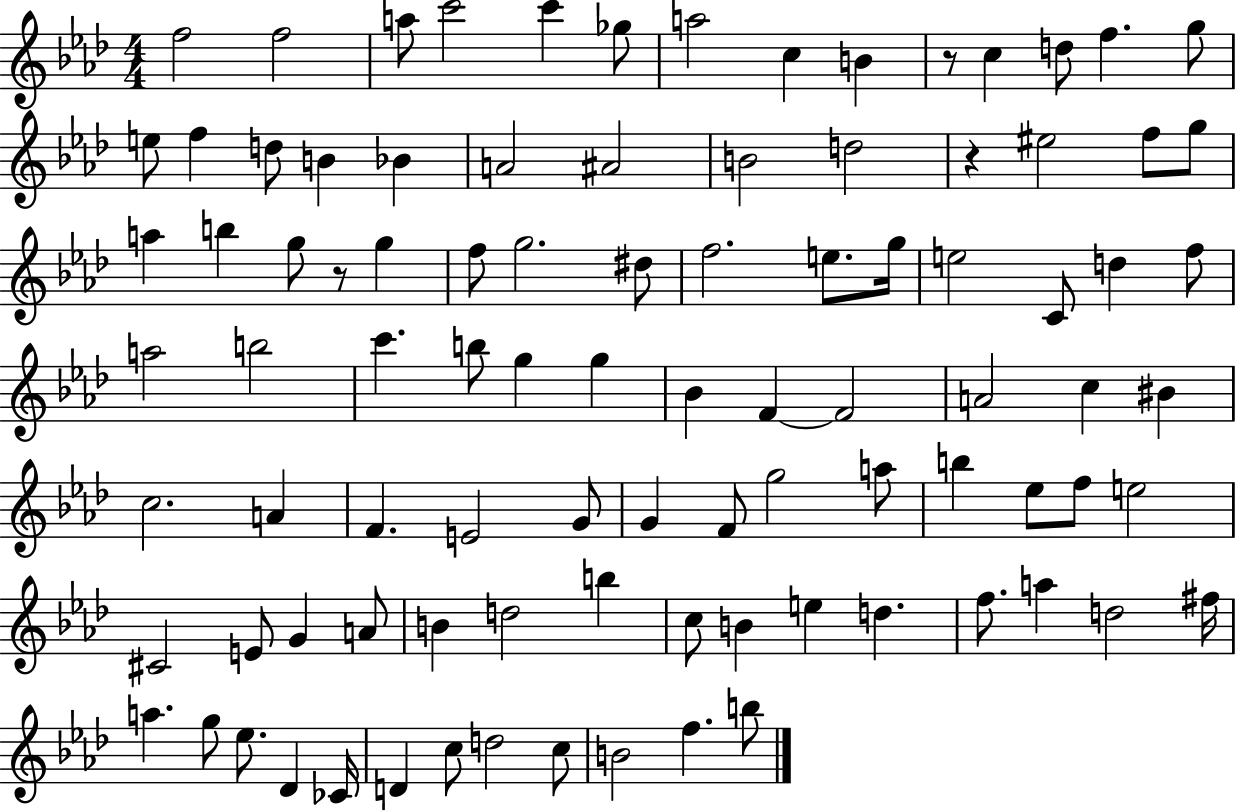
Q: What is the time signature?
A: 4/4